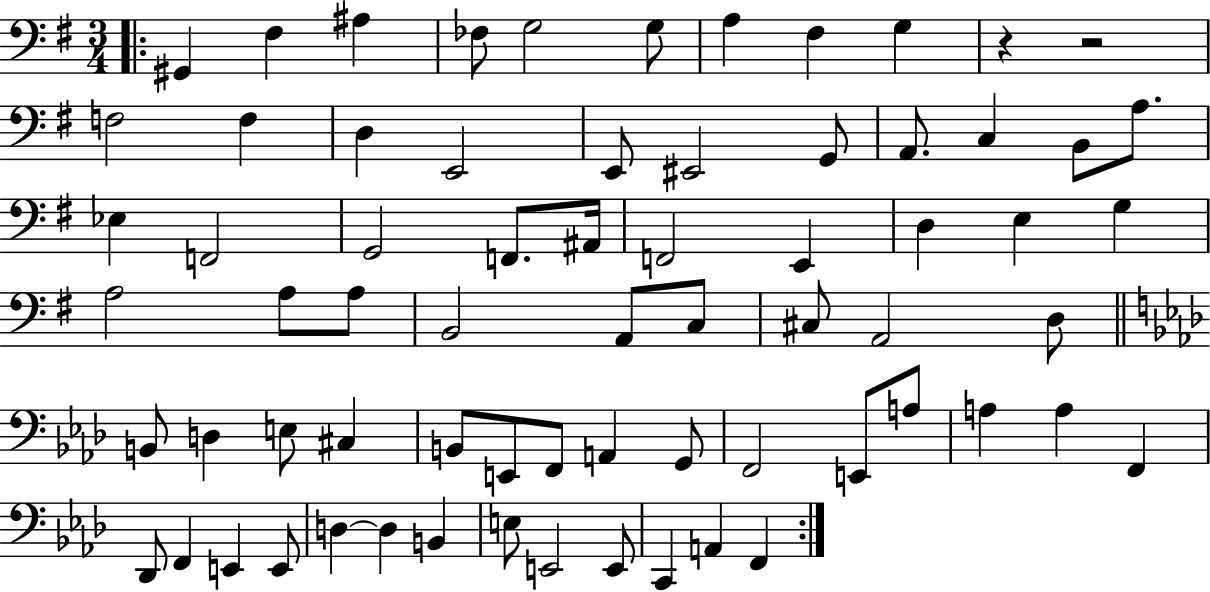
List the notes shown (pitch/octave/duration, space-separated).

G#2/q F#3/q A#3/q Fb3/e G3/h G3/e A3/q F#3/q G3/q R/q R/h F3/h F3/q D3/q E2/h E2/e E#2/h G2/e A2/e. C3/q B2/e A3/e. Eb3/q F2/h G2/h F2/e. A#2/s F2/h E2/q D3/q E3/q G3/q A3/h A3/e A3/e B2/h A2/e C3/e C#3/e A2/h D3/e B2/e D3/q E3/e C#3/q B2/e E2/e F2/e A2/q G2/e F2/h E2/e A3/e A3/q A3/q F2/q Db2/e F2/q E2/q E2/e D3/q D3/q B2/q E3/e E2/h E2/e C2/q A2/q F2/q